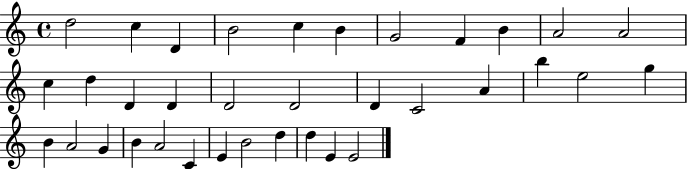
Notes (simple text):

D5/h C5/q D4/q B4/h C5/q B4/q G4/h F4/q B4/q A4/h A4/h C5/q D5/q D4/q D4/q D4/h D4/h D4/q C4/h A4/q B5/q E5/h G5/q B4/q A4/h G4/q B4/q A4/h C4/q E4/q B4/h D5/q D5/q E4/q E4/h